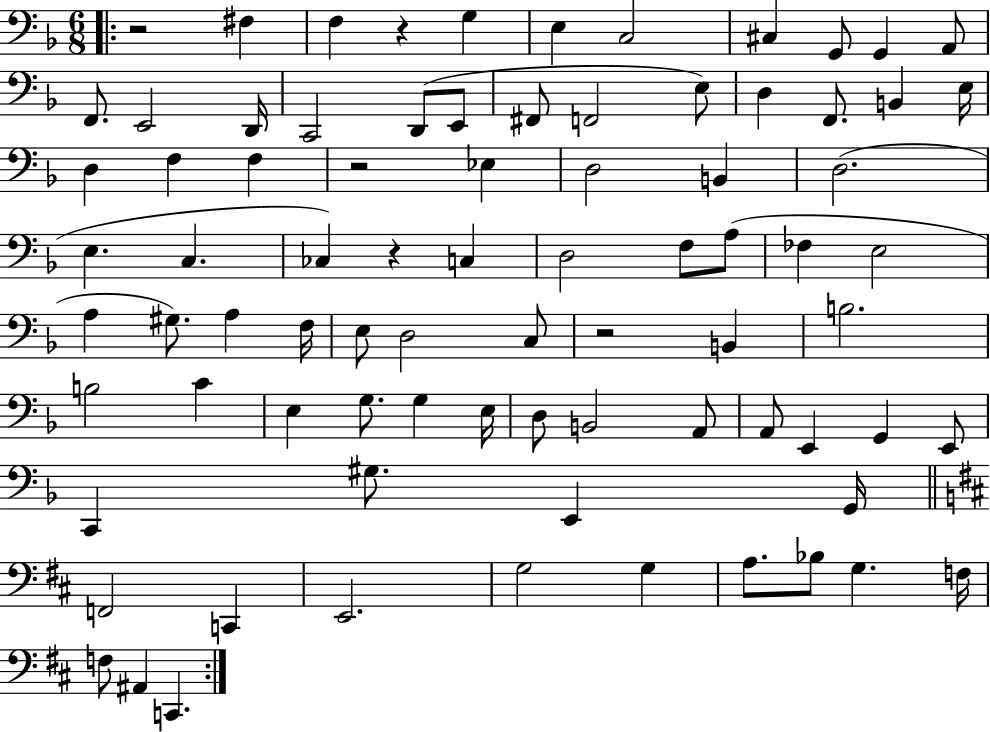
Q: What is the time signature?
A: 6/8